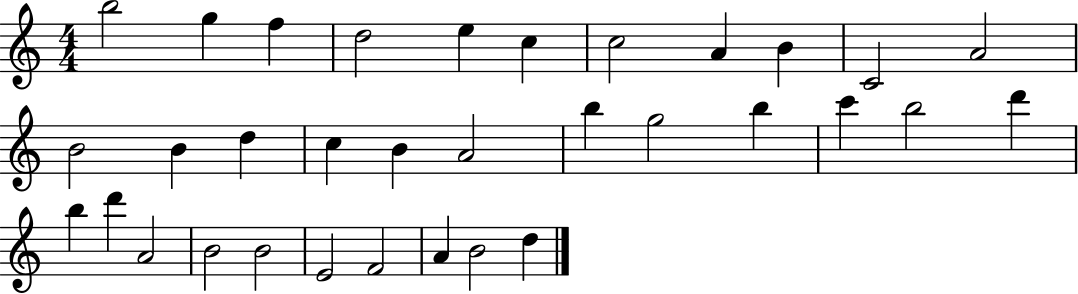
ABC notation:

X:1
T:
M:4/4
L:1/8
K:C
b4 g2 f2 | d4 e2 c2 | c4 A2 B2 | C4 A4 |
B4 B2 d2 | c2 B2 A4 | b2 g4 b2 | c'2 b4 d'2 |
b2 d'2 A4 | B4 B4 | E4 F4 | A2 B4 d2 |]